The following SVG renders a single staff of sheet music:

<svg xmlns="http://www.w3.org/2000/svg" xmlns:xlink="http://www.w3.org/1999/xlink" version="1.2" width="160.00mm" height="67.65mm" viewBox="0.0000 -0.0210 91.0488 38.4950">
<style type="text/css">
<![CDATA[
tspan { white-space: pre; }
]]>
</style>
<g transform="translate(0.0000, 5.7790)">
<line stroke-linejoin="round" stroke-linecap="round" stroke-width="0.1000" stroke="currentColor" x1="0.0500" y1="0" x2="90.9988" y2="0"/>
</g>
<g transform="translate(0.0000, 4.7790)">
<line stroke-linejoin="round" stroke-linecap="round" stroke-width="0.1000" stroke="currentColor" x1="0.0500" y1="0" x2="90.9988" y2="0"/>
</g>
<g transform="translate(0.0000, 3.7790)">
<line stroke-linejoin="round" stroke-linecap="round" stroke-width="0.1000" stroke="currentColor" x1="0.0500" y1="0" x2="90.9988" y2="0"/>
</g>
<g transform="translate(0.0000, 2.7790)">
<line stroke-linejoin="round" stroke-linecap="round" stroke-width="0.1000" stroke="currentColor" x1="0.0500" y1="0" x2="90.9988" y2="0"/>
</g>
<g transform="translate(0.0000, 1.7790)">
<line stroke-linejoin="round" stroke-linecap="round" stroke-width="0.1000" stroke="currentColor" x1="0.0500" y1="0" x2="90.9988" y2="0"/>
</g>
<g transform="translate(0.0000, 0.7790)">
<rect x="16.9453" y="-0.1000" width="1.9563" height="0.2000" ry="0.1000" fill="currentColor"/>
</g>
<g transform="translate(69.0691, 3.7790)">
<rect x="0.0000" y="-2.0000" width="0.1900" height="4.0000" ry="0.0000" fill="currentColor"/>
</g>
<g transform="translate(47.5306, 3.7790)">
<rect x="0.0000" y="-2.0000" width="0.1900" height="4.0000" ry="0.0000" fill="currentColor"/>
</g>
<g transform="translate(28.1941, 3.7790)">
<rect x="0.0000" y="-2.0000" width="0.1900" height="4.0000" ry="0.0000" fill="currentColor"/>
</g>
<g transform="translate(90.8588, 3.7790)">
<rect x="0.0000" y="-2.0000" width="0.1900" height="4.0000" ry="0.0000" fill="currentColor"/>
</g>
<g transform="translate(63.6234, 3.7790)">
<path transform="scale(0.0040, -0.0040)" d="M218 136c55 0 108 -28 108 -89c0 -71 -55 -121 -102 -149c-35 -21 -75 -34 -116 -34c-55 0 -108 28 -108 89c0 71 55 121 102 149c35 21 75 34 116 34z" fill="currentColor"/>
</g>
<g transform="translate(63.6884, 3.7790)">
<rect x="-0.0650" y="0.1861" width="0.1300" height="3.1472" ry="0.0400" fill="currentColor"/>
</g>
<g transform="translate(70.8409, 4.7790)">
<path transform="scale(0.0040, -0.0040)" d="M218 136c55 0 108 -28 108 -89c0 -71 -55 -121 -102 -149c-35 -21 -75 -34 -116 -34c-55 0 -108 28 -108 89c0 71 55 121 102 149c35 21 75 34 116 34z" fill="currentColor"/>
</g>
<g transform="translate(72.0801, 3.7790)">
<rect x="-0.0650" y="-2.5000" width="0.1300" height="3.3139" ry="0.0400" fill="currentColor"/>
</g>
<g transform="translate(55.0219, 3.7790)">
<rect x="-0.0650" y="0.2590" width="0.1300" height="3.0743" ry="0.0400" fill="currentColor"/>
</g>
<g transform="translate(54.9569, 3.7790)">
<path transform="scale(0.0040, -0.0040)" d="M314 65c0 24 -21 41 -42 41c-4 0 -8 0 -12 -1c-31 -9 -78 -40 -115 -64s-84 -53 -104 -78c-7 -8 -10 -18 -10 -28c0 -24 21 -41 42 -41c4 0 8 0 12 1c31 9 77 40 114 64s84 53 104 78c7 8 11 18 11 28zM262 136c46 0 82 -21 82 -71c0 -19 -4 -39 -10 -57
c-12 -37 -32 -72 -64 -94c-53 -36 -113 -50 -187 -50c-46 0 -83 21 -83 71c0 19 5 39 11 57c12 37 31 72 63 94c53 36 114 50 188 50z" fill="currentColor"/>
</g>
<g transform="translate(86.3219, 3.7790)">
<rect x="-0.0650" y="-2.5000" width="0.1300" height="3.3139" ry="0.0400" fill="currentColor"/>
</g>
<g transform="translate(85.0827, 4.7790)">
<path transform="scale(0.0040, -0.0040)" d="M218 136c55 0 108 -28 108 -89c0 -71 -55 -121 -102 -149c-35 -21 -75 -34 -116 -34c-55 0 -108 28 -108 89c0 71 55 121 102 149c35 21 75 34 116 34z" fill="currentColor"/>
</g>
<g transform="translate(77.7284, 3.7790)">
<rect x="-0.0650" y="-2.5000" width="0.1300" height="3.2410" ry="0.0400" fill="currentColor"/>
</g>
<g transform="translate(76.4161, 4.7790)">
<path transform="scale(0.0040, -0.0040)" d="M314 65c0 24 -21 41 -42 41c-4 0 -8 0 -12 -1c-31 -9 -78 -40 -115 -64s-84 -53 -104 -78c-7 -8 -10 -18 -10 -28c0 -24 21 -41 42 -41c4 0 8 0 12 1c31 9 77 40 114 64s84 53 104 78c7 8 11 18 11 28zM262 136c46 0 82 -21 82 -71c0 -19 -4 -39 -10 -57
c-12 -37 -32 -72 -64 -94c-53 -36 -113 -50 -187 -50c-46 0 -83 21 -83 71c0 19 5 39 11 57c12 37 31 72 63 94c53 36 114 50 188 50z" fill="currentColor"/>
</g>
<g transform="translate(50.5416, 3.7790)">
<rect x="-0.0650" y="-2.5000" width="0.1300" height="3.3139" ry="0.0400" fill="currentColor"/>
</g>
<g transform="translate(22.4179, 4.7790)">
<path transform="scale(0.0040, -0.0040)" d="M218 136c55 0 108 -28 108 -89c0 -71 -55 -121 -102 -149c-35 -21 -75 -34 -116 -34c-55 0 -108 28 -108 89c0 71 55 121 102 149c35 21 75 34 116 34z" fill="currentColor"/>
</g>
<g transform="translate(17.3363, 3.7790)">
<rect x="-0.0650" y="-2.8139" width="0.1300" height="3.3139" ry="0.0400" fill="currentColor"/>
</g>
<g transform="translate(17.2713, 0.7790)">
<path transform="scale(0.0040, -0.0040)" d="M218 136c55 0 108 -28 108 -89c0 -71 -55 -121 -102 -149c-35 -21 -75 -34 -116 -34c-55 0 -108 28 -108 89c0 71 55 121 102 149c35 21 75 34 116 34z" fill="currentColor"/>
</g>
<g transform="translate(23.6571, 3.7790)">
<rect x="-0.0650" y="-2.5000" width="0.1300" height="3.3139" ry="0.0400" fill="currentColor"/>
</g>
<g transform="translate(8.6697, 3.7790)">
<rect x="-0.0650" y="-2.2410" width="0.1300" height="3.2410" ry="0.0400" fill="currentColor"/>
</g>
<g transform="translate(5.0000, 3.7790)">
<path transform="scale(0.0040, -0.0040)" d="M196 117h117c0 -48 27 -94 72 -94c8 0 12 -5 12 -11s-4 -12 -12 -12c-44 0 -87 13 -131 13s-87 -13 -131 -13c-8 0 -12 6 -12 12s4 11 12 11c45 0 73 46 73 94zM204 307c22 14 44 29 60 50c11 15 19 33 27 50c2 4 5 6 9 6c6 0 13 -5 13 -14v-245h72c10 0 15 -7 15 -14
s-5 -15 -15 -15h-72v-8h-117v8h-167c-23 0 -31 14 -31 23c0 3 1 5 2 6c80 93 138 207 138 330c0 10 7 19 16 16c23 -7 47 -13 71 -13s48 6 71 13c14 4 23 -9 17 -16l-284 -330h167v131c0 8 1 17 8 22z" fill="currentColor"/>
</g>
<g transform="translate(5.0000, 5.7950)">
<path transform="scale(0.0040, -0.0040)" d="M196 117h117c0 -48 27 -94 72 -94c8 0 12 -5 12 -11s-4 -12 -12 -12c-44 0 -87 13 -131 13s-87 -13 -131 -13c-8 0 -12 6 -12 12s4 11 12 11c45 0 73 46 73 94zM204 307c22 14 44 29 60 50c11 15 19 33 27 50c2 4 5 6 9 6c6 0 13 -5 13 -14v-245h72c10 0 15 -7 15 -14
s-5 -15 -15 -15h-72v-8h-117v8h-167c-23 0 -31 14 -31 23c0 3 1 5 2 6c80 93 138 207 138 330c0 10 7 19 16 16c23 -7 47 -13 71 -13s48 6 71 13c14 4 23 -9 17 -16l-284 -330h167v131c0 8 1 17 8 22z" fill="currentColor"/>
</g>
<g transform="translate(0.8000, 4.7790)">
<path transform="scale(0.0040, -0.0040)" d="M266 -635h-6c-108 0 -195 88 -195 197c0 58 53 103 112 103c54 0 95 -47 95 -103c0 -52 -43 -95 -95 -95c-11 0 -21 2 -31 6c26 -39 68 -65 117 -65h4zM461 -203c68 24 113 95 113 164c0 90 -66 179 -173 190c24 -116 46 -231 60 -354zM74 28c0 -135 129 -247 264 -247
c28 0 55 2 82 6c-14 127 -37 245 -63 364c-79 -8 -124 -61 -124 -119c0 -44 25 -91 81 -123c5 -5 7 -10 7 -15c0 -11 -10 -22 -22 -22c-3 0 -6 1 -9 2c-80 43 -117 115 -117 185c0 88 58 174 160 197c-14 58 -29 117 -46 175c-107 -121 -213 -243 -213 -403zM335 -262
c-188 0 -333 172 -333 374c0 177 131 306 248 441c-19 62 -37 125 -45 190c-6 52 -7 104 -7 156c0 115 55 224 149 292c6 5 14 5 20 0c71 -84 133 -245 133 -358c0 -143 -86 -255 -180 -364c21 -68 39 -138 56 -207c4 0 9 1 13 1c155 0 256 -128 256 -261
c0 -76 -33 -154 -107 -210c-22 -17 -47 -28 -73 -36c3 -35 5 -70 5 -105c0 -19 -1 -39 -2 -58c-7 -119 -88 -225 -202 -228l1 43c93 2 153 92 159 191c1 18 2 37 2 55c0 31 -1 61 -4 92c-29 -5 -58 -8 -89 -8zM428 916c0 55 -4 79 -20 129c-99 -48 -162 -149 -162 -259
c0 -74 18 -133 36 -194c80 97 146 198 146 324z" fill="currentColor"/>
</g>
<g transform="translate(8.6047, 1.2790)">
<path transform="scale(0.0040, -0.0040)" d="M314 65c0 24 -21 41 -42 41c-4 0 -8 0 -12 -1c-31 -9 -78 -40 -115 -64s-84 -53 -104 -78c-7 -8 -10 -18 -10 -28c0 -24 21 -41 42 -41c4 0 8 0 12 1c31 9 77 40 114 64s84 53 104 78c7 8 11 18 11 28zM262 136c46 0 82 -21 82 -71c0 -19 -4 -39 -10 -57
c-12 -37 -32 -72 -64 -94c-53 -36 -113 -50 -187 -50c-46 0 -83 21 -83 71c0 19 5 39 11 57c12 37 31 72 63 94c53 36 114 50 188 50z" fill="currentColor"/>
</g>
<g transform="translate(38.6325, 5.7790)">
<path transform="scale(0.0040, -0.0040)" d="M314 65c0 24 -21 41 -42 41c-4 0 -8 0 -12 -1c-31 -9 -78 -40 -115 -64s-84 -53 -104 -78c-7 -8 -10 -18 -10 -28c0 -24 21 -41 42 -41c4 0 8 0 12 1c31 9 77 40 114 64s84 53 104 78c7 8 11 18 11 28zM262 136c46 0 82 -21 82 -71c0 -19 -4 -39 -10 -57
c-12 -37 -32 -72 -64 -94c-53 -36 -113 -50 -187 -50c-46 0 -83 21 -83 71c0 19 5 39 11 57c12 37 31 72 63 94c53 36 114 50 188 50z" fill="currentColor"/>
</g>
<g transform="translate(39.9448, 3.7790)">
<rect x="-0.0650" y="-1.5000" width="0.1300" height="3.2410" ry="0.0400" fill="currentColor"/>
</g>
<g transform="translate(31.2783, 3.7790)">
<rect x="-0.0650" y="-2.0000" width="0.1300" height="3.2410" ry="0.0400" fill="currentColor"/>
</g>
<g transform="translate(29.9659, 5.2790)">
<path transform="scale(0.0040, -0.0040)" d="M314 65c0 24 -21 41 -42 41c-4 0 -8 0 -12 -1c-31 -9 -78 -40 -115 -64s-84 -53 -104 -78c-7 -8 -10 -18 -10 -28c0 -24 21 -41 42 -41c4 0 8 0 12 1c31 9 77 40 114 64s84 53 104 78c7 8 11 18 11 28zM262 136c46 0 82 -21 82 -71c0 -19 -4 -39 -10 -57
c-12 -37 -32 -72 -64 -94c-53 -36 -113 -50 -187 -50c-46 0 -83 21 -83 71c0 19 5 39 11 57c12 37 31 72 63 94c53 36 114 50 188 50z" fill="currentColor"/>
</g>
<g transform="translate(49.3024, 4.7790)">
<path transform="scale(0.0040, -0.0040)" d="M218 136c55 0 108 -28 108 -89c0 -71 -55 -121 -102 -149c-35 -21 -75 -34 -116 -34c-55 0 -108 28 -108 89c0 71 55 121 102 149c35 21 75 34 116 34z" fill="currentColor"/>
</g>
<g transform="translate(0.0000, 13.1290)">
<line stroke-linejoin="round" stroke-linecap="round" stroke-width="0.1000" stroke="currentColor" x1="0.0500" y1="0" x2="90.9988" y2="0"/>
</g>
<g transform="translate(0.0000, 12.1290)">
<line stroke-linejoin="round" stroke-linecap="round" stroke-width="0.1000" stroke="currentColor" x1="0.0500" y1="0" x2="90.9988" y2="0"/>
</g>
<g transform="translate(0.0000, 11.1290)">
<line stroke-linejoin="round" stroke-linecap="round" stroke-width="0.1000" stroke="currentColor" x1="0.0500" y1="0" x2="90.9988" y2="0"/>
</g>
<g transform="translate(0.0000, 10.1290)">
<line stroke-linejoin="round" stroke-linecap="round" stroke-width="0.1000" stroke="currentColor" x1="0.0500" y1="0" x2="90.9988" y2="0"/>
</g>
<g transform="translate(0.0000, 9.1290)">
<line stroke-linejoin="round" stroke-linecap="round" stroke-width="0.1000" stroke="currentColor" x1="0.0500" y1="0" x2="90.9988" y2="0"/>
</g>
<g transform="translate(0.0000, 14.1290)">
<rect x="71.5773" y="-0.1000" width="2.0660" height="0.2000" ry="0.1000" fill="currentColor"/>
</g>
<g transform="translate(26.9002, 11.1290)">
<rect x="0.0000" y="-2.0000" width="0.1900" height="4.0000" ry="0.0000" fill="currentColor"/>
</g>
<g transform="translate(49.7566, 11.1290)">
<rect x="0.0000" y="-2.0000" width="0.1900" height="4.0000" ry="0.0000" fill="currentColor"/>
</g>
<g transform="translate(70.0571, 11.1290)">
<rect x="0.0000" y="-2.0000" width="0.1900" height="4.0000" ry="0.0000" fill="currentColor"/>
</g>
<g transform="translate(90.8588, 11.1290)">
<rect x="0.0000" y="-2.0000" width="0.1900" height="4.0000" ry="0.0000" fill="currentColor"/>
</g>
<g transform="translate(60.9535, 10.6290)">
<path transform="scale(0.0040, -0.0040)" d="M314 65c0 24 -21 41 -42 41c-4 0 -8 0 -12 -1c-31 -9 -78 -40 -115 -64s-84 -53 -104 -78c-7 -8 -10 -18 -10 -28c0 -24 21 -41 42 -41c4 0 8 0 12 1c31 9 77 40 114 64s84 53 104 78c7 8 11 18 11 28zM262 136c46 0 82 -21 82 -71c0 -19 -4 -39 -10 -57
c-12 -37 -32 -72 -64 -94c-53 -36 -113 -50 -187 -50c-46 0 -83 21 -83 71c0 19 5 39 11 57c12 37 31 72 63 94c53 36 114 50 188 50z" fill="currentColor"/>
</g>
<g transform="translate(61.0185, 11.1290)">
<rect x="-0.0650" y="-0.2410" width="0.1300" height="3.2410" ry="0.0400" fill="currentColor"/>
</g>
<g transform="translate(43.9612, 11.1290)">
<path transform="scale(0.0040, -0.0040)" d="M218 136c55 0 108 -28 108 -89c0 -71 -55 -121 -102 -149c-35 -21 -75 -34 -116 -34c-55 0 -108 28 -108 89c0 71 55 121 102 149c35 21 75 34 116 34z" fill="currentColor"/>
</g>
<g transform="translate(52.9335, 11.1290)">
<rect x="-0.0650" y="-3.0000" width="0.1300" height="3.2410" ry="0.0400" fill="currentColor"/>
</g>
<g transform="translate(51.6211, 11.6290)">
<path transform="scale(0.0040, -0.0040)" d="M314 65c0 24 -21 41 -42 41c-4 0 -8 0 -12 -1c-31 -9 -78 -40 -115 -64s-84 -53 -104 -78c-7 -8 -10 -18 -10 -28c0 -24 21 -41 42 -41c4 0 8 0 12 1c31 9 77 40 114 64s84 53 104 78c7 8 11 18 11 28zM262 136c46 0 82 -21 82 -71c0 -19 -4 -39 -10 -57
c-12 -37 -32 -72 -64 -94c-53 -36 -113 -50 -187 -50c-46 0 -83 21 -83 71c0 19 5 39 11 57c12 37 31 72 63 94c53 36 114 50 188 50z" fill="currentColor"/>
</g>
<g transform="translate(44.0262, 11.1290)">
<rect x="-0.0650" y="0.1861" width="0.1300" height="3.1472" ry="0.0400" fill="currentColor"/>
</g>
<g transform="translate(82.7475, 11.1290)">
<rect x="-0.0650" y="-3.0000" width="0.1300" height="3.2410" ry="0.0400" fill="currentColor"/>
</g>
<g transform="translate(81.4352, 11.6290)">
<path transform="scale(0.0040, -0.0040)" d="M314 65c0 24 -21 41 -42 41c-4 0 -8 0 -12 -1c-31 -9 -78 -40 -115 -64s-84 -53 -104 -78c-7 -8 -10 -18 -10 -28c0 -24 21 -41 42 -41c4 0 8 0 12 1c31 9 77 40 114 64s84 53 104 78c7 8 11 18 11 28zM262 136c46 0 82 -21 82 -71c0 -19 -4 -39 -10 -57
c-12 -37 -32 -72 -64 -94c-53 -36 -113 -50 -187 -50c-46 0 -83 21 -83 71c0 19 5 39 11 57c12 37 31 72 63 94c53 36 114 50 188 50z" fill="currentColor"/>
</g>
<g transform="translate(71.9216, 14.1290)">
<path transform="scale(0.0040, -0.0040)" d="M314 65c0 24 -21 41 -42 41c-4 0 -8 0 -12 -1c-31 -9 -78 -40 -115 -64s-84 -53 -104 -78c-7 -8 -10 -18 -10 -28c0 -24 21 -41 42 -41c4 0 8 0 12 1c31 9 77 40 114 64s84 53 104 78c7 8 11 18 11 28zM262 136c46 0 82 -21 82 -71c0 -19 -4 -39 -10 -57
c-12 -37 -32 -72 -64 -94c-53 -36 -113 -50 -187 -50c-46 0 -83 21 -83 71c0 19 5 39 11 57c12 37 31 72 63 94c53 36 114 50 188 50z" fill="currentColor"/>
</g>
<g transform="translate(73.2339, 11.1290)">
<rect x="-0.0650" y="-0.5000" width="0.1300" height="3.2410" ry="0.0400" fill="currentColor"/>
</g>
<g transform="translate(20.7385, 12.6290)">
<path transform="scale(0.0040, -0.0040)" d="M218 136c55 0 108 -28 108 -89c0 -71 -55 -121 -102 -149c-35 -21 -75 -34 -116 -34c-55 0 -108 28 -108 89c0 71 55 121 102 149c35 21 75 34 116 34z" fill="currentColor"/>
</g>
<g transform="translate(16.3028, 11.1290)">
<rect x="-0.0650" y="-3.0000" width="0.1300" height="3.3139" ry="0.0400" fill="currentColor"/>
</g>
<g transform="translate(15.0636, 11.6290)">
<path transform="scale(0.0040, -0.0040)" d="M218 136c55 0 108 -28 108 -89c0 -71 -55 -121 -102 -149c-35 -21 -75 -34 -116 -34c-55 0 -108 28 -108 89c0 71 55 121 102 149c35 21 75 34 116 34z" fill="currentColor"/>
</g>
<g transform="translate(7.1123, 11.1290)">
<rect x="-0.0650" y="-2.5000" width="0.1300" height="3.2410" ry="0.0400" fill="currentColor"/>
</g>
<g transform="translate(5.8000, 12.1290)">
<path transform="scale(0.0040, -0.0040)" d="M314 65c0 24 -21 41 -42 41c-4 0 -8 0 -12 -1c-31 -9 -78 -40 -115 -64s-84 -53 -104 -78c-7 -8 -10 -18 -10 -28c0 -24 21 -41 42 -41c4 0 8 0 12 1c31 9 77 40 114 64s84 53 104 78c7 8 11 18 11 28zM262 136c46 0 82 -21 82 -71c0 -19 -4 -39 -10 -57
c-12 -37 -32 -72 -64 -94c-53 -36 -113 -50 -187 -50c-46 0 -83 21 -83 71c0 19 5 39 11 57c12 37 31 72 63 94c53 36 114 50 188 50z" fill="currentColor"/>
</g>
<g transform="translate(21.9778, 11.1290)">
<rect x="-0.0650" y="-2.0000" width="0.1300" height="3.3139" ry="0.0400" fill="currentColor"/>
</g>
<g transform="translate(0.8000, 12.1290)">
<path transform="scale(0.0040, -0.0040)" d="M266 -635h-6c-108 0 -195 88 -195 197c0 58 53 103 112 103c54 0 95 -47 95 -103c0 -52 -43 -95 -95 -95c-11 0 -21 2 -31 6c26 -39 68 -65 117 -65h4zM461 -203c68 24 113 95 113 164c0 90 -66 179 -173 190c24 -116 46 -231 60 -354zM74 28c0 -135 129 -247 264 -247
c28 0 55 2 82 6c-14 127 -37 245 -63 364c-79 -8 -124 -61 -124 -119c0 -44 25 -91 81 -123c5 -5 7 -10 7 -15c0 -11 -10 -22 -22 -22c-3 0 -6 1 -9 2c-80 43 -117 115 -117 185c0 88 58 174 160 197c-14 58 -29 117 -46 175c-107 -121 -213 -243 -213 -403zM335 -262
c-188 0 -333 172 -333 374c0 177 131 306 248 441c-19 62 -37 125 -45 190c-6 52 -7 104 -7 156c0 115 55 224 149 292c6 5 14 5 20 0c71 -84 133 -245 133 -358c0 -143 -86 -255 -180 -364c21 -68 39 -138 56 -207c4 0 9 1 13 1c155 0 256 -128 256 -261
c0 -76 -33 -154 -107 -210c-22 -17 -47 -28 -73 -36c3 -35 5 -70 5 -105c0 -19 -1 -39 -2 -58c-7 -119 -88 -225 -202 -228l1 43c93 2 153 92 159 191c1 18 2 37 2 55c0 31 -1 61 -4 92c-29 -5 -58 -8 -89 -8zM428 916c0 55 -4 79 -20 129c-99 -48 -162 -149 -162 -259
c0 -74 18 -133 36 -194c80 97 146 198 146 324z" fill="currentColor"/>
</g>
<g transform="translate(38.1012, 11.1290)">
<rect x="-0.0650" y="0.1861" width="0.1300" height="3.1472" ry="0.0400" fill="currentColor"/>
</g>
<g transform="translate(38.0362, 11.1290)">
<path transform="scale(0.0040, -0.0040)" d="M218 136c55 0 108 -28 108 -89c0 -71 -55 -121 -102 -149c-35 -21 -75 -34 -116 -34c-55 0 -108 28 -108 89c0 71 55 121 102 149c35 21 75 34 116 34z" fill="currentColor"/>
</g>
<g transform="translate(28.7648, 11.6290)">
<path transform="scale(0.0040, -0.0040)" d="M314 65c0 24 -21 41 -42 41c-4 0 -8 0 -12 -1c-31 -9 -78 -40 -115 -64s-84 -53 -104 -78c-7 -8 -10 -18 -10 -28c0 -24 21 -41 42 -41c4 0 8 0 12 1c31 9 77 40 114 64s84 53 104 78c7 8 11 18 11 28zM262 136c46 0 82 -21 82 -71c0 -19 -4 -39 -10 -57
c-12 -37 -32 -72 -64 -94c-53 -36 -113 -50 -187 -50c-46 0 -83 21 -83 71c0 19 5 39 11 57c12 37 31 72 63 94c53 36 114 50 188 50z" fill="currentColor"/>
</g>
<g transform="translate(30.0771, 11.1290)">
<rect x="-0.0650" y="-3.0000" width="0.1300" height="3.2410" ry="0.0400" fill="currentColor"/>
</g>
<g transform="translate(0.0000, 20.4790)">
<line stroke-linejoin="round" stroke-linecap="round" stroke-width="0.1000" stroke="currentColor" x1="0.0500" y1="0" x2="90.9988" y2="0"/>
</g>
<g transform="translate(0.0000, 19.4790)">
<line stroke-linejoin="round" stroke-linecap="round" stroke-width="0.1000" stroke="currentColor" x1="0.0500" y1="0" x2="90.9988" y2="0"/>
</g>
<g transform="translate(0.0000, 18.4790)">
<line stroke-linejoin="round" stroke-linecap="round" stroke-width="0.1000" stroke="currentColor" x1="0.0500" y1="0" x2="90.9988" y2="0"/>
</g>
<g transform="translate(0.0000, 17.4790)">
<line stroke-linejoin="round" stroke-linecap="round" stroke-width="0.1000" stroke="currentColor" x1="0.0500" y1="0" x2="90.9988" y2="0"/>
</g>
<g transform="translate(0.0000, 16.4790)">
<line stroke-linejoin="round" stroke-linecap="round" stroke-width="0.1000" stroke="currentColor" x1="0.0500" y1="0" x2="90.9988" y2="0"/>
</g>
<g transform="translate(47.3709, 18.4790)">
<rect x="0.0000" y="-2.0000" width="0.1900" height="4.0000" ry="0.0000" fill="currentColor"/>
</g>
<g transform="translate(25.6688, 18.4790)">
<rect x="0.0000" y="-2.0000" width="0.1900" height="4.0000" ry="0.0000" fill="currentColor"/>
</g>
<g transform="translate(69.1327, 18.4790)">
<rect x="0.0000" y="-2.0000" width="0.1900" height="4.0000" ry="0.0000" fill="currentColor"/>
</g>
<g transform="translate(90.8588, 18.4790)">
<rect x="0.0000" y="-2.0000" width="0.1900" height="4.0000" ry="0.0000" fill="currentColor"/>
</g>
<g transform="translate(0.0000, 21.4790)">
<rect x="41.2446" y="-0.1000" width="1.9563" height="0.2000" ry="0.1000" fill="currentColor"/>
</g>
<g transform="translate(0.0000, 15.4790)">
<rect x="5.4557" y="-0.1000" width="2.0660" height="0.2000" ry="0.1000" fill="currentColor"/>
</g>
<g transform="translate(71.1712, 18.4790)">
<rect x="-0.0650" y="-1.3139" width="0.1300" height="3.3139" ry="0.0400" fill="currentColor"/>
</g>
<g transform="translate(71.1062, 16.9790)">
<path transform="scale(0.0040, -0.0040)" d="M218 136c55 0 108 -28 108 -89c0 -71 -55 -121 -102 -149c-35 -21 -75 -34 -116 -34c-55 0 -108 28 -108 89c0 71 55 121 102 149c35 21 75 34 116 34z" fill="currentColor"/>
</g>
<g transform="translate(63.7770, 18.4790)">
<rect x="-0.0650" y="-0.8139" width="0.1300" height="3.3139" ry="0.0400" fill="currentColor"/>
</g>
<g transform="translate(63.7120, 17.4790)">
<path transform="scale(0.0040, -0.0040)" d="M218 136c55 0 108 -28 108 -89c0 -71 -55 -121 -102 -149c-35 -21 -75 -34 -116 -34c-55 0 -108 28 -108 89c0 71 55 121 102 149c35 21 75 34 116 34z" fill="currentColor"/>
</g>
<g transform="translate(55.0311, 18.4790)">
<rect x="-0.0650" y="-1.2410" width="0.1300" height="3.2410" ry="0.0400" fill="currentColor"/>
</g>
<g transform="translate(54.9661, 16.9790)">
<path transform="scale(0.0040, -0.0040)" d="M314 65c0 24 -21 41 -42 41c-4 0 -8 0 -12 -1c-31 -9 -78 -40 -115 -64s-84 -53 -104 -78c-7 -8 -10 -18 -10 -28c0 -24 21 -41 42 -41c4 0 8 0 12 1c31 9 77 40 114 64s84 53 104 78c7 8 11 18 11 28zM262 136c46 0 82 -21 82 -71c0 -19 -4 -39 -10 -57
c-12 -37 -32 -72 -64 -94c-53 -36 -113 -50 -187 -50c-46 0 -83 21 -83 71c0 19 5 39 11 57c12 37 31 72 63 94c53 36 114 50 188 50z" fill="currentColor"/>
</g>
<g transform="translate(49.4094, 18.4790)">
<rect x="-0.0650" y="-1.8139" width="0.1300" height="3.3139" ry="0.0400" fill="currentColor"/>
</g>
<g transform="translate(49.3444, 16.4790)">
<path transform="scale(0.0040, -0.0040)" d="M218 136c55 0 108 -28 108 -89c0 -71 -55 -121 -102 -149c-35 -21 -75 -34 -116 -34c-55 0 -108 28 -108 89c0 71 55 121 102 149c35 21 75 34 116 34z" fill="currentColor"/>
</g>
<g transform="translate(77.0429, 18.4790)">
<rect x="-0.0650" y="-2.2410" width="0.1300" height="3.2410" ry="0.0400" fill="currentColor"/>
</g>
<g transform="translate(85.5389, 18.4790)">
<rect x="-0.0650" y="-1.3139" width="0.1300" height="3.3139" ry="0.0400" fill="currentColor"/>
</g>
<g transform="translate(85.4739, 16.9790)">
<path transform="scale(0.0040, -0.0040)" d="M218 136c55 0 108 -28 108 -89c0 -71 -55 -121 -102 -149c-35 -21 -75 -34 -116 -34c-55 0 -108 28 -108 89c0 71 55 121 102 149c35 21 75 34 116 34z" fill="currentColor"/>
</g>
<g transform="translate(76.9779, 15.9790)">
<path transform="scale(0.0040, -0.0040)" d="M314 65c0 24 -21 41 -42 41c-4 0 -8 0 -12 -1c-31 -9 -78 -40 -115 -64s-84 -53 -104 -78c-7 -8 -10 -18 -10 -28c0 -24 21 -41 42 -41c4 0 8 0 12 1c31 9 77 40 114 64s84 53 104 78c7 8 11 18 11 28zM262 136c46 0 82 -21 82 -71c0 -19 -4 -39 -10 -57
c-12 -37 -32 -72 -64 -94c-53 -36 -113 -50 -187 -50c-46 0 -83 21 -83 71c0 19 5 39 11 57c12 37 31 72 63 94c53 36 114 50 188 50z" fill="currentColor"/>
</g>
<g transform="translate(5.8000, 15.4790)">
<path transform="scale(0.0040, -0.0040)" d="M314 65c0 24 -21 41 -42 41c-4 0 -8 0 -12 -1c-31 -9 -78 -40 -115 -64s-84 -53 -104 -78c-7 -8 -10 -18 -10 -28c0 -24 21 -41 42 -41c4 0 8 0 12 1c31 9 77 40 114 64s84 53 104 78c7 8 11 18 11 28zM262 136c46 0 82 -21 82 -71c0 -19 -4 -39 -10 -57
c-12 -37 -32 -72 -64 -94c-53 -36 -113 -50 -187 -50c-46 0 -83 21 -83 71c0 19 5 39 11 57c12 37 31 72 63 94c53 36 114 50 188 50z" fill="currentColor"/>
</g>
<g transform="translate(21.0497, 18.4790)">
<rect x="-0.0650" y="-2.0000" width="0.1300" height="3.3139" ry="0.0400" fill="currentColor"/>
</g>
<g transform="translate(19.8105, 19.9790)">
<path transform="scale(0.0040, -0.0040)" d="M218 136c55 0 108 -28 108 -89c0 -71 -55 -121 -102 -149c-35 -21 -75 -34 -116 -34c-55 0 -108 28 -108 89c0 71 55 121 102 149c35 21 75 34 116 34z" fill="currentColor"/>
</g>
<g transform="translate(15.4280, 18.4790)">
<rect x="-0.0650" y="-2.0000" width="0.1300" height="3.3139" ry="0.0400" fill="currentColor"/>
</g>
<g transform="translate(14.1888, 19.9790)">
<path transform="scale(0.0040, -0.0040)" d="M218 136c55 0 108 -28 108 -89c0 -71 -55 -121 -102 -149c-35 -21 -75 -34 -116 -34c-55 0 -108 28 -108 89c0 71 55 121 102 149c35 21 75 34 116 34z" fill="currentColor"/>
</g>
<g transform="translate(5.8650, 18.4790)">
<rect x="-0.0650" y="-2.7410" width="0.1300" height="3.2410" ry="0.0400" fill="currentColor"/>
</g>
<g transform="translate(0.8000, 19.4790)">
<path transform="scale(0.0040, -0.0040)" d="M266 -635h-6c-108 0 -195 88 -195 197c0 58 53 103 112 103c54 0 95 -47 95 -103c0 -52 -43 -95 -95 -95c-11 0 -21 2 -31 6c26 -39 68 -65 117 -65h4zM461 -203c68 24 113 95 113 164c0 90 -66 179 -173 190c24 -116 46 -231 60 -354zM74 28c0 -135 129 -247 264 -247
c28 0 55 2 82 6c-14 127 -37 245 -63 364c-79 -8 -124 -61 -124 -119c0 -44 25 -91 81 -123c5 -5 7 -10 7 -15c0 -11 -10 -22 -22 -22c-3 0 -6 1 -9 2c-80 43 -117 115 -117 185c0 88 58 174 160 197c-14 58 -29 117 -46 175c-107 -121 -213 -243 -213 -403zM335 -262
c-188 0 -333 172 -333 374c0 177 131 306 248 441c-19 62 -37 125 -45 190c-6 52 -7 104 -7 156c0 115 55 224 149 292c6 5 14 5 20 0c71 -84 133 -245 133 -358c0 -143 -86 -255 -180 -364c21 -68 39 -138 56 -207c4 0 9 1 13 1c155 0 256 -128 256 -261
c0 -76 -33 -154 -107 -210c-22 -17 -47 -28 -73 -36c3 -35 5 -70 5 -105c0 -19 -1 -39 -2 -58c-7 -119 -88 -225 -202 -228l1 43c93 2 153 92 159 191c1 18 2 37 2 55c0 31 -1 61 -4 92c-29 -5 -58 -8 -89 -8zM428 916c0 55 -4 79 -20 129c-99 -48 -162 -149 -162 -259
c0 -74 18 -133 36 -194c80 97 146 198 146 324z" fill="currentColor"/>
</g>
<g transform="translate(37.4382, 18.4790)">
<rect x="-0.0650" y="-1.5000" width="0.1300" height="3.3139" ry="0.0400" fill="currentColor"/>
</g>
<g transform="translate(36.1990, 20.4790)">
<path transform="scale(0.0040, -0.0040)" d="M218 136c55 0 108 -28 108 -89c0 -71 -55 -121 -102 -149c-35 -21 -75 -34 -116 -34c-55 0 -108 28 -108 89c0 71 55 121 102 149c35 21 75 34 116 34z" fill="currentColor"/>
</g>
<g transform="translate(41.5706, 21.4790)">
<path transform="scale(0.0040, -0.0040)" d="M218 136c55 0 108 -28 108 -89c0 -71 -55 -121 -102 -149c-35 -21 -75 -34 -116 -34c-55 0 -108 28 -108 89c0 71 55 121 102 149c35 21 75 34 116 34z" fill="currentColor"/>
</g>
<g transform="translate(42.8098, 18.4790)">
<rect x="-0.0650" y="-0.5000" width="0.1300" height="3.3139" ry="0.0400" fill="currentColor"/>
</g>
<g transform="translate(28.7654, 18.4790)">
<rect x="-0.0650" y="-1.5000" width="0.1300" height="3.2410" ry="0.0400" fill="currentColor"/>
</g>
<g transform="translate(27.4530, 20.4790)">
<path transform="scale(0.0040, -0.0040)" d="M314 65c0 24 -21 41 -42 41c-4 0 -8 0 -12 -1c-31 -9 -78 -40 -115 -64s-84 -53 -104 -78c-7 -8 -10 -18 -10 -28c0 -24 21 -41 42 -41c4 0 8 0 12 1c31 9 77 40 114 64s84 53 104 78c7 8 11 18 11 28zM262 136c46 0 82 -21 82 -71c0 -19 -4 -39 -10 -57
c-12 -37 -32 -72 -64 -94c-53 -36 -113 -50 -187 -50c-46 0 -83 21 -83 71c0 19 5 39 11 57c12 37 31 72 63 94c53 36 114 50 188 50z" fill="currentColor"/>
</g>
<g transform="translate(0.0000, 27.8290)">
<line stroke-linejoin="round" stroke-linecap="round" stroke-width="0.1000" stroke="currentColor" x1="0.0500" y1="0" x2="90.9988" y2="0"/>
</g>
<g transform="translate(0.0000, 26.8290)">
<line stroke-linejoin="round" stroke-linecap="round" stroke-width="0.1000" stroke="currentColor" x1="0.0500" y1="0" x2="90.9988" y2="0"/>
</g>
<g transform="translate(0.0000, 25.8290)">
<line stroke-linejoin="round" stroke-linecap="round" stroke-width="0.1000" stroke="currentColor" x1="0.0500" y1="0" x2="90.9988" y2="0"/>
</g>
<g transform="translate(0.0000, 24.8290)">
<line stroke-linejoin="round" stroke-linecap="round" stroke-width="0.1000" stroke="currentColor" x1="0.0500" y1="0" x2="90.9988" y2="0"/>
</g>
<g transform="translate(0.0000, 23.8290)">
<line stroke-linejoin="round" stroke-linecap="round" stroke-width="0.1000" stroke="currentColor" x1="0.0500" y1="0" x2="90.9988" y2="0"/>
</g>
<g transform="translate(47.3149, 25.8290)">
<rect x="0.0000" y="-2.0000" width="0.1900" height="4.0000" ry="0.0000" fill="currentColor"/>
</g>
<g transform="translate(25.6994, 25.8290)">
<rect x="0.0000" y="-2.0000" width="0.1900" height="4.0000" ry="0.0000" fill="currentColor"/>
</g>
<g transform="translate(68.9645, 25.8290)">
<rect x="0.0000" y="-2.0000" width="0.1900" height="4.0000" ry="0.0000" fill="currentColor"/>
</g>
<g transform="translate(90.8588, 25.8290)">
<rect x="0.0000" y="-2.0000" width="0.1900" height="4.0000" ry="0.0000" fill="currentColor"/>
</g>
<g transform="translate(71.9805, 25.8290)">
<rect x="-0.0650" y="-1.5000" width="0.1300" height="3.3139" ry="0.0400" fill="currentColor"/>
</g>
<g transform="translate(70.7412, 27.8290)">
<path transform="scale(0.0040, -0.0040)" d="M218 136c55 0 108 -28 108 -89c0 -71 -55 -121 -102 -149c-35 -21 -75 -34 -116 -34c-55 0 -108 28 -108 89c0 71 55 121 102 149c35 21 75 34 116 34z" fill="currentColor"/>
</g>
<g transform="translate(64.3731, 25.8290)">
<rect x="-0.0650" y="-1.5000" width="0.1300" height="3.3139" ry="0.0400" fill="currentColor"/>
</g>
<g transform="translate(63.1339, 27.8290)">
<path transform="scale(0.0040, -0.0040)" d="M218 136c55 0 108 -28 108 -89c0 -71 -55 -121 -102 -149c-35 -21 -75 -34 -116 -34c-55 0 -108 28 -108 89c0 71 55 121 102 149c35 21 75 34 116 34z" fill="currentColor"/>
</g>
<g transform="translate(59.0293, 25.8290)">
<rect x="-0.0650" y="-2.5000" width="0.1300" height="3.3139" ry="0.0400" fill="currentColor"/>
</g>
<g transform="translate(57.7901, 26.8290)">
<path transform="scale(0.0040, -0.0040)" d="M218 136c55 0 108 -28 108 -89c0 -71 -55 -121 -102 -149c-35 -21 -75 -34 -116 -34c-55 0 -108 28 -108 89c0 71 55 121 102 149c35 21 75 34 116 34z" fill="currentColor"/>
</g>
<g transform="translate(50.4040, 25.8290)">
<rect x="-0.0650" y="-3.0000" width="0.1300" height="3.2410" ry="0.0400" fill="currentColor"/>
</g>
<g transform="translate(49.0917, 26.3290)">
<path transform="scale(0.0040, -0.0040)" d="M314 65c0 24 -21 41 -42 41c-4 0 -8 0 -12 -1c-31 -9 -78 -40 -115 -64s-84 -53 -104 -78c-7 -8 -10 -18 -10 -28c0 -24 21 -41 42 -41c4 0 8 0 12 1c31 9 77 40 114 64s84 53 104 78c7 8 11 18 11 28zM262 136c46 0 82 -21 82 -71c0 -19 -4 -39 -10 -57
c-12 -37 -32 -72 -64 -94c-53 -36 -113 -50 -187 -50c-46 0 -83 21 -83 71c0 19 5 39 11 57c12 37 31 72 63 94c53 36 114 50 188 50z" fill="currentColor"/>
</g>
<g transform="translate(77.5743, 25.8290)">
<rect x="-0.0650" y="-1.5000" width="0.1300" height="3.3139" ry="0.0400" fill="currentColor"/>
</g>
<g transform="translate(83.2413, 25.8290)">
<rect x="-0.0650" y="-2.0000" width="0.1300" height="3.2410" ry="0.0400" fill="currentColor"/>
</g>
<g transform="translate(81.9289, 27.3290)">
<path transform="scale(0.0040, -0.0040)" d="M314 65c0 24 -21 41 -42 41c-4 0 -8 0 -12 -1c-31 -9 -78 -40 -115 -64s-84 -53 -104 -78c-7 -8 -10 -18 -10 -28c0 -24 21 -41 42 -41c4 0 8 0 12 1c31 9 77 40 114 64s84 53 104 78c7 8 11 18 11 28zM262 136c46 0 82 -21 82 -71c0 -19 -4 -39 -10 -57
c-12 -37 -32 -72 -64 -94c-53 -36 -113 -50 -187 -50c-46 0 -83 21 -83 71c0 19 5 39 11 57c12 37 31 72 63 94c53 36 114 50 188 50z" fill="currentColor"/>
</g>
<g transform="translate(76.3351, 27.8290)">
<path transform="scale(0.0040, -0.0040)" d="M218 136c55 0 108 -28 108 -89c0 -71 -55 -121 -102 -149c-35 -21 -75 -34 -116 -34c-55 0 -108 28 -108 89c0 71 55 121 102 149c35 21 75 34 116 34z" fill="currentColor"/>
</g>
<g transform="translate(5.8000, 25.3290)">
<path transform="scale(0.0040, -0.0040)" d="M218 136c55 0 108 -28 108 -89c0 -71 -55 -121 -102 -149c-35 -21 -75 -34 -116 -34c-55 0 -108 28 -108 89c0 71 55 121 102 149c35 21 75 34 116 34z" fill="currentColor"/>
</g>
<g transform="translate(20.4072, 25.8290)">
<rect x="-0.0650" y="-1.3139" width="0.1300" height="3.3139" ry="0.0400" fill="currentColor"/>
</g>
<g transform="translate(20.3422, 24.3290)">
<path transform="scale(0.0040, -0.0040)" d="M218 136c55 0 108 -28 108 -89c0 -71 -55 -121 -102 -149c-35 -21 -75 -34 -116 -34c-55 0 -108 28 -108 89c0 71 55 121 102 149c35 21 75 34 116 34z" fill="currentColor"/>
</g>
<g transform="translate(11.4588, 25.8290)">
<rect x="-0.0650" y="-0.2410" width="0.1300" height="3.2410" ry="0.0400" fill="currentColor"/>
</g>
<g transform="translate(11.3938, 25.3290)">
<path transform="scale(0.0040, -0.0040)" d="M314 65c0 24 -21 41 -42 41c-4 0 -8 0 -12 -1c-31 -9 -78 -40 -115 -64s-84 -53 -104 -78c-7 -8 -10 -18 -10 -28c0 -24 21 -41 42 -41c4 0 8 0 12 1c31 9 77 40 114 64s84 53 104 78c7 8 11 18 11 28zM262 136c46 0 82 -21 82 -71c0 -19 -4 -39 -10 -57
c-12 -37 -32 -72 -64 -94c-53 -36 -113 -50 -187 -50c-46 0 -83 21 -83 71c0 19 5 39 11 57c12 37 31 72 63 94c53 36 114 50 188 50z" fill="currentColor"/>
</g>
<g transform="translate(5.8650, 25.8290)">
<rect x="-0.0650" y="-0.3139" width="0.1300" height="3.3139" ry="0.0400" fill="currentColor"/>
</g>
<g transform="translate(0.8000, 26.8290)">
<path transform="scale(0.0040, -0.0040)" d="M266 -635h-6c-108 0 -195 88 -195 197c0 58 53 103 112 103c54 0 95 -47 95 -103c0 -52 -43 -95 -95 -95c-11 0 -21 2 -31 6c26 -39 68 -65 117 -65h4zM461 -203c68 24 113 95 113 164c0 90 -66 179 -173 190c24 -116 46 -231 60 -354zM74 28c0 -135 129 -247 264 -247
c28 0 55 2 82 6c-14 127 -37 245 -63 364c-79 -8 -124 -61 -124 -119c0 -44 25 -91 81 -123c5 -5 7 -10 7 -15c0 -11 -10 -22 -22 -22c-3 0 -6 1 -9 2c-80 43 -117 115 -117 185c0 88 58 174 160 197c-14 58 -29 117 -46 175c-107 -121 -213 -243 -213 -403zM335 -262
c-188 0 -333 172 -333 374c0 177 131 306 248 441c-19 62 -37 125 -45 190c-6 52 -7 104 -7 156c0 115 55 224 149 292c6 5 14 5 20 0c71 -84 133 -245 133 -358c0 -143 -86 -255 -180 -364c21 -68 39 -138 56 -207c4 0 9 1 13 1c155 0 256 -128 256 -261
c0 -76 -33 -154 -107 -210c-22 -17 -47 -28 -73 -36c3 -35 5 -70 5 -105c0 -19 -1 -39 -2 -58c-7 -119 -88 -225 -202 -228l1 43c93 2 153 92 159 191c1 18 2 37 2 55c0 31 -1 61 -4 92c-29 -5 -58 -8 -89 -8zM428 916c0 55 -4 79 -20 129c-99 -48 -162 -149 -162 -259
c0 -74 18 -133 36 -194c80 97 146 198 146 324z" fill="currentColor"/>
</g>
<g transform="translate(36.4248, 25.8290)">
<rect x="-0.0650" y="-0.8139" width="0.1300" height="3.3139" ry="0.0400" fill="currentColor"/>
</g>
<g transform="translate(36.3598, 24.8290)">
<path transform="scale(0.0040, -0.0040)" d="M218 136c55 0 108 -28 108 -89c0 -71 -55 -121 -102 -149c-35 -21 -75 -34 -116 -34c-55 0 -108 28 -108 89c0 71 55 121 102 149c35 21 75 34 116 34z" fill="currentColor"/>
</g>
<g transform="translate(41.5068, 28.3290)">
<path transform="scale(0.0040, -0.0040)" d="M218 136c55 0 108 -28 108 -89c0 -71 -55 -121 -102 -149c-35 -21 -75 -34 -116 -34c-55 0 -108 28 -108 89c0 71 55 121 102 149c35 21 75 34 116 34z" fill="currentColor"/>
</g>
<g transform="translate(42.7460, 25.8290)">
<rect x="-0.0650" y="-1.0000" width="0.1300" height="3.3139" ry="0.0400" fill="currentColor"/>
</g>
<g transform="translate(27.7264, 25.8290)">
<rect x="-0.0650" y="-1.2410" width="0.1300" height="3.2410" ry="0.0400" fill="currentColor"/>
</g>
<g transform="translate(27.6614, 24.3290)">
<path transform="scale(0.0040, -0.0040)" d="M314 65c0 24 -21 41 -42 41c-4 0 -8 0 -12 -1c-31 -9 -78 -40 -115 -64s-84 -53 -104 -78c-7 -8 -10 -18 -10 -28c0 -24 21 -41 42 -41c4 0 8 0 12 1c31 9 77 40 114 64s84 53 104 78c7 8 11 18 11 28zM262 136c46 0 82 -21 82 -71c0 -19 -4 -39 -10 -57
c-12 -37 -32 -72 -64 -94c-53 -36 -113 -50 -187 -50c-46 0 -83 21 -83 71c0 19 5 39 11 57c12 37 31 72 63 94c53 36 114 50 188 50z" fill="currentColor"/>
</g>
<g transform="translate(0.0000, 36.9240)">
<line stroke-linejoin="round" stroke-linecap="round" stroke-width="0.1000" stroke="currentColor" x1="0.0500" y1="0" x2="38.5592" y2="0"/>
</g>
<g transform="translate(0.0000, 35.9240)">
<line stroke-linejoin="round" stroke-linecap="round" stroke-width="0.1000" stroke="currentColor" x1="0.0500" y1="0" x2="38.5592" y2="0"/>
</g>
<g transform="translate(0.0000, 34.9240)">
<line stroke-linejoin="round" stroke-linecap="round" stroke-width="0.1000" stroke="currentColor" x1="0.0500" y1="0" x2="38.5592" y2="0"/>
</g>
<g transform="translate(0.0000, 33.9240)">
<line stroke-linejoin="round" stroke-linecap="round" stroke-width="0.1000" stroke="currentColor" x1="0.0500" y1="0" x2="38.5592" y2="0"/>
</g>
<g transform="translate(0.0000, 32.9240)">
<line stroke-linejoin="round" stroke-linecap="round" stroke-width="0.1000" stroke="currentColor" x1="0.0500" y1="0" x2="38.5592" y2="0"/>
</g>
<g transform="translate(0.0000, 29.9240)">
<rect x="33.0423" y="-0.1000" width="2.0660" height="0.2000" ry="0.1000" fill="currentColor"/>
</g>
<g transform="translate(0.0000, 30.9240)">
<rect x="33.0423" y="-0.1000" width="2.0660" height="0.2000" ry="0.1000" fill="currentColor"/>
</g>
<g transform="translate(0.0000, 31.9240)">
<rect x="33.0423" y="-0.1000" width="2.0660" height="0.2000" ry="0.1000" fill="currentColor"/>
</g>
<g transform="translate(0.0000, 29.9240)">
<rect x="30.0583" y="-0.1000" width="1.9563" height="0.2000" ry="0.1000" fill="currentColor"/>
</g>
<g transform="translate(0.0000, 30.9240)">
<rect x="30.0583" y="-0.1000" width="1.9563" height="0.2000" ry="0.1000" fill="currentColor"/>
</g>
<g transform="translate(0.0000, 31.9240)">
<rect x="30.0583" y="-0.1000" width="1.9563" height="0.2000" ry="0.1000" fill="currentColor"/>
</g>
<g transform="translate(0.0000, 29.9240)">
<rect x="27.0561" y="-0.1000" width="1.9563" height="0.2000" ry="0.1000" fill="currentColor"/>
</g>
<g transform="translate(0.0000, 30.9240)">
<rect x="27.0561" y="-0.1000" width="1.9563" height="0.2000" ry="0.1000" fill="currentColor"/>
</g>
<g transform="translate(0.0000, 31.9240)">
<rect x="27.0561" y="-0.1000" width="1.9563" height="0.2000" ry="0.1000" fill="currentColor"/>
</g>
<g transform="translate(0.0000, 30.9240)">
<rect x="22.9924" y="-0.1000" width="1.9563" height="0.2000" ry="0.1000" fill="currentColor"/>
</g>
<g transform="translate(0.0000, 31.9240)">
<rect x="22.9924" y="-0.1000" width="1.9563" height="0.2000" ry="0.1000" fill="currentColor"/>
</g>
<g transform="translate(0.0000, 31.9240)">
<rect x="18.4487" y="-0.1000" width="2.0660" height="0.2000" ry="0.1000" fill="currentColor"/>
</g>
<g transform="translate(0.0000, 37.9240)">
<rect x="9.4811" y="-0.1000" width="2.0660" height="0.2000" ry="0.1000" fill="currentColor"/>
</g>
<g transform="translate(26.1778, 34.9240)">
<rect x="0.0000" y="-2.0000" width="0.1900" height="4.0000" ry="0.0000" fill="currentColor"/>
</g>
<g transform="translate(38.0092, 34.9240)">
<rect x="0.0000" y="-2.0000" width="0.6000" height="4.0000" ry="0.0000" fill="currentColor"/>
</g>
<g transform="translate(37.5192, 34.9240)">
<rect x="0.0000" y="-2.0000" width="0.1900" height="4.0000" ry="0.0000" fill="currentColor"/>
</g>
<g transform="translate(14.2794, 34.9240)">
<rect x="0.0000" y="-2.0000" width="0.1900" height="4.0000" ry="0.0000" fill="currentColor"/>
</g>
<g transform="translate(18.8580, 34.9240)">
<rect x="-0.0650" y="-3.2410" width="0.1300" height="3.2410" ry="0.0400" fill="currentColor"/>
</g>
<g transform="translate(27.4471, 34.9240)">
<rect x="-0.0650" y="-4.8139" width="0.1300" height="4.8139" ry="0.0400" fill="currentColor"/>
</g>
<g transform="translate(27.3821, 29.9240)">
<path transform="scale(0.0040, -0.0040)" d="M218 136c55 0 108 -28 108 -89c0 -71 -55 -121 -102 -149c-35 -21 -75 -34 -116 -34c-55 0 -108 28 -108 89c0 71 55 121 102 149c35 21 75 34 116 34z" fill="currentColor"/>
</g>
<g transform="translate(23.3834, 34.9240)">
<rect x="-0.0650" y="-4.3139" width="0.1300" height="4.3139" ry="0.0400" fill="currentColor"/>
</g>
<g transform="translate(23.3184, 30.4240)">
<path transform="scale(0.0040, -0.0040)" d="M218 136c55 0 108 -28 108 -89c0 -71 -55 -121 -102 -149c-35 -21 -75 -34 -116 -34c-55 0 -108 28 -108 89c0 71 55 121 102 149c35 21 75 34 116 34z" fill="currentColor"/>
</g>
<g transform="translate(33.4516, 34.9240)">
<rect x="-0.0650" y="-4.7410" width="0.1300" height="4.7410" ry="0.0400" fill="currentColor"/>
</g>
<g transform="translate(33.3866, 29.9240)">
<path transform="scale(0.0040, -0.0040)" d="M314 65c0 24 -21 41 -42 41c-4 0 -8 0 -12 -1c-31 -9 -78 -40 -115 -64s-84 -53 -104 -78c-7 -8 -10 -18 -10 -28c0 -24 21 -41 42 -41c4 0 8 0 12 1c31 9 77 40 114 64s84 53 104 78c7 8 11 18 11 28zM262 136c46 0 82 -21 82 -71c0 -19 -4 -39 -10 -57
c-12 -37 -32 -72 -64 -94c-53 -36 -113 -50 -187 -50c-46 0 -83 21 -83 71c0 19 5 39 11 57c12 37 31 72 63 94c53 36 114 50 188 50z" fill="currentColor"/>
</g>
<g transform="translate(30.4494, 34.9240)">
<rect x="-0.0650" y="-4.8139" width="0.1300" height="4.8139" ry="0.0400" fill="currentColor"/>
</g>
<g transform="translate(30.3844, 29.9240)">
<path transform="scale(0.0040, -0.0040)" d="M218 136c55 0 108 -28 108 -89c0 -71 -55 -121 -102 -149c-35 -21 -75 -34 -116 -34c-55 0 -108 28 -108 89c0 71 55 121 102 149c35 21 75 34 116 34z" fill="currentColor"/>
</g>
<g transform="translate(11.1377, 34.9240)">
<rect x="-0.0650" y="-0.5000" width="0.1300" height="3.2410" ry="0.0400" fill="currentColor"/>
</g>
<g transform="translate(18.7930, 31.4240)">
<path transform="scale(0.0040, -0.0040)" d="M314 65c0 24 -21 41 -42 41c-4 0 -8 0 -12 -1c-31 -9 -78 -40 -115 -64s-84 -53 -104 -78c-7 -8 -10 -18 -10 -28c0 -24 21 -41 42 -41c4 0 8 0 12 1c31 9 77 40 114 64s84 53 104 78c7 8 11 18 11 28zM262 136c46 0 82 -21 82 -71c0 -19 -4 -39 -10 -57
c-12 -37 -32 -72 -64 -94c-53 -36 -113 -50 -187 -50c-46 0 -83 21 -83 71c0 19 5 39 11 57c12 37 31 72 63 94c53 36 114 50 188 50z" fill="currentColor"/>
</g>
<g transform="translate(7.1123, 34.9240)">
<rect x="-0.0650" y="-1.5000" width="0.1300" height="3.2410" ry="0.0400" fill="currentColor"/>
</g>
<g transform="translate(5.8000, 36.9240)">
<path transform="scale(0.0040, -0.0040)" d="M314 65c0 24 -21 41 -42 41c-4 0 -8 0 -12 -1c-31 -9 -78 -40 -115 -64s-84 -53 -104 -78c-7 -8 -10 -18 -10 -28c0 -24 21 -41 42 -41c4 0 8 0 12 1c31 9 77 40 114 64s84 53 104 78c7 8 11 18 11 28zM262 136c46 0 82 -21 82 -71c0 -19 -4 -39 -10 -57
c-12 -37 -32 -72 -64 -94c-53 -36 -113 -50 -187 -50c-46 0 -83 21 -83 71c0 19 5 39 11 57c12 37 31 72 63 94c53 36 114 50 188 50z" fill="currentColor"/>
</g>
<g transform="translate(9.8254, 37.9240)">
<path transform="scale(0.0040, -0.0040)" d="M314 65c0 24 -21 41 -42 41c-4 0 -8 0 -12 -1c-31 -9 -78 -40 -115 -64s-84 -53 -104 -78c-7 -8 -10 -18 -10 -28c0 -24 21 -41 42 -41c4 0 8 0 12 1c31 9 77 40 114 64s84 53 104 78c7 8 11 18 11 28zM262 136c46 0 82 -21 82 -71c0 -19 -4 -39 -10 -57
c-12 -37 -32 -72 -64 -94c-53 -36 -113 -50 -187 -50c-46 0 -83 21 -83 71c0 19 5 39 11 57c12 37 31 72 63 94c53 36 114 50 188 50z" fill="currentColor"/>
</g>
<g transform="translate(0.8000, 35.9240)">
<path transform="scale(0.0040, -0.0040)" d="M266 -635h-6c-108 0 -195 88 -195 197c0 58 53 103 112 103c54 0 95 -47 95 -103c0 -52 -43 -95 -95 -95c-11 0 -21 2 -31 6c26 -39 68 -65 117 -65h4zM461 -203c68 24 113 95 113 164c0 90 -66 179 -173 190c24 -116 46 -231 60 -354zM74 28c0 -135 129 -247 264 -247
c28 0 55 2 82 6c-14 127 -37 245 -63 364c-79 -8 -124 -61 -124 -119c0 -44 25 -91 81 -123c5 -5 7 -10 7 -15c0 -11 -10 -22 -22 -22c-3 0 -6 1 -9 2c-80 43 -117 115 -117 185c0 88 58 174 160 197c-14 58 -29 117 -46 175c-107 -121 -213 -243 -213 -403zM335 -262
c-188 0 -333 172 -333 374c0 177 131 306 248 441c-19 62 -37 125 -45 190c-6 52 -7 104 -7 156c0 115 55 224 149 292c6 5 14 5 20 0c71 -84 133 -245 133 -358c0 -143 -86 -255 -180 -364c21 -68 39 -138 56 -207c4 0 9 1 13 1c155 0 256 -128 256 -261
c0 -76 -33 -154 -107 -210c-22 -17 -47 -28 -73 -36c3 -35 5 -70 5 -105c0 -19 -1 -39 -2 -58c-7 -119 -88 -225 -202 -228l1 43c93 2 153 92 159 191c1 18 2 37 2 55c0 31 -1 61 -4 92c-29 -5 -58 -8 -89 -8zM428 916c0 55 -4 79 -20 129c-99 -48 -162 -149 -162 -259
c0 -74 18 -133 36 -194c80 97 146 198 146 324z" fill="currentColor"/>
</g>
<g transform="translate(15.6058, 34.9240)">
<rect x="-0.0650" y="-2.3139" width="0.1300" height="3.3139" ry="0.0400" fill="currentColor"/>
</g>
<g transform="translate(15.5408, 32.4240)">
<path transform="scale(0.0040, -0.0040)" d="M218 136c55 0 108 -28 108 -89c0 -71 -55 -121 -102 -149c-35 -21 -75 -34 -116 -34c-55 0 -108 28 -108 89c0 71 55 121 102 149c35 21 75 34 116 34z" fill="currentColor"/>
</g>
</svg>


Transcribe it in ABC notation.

X:1
T:
M:4/4
L:1/8
K:C
g4 a2 G2 | F4 E4 | G2 B4 B2 | G2 G4 G2 |
G4 A2 F2 | A4 B2 B2 | A4 c4 | C4 A4 |
a4 F2 F2 | E4 E2 C2 | f2 e4 d2 | e2 g4 e2 |
c2 c4 e2 | e4 d2 D2 | A4 G2 E2 | E2 E2 F4 |
E4 C4 | g2 b4 d'2 | e'2 e'2 e'4 |]